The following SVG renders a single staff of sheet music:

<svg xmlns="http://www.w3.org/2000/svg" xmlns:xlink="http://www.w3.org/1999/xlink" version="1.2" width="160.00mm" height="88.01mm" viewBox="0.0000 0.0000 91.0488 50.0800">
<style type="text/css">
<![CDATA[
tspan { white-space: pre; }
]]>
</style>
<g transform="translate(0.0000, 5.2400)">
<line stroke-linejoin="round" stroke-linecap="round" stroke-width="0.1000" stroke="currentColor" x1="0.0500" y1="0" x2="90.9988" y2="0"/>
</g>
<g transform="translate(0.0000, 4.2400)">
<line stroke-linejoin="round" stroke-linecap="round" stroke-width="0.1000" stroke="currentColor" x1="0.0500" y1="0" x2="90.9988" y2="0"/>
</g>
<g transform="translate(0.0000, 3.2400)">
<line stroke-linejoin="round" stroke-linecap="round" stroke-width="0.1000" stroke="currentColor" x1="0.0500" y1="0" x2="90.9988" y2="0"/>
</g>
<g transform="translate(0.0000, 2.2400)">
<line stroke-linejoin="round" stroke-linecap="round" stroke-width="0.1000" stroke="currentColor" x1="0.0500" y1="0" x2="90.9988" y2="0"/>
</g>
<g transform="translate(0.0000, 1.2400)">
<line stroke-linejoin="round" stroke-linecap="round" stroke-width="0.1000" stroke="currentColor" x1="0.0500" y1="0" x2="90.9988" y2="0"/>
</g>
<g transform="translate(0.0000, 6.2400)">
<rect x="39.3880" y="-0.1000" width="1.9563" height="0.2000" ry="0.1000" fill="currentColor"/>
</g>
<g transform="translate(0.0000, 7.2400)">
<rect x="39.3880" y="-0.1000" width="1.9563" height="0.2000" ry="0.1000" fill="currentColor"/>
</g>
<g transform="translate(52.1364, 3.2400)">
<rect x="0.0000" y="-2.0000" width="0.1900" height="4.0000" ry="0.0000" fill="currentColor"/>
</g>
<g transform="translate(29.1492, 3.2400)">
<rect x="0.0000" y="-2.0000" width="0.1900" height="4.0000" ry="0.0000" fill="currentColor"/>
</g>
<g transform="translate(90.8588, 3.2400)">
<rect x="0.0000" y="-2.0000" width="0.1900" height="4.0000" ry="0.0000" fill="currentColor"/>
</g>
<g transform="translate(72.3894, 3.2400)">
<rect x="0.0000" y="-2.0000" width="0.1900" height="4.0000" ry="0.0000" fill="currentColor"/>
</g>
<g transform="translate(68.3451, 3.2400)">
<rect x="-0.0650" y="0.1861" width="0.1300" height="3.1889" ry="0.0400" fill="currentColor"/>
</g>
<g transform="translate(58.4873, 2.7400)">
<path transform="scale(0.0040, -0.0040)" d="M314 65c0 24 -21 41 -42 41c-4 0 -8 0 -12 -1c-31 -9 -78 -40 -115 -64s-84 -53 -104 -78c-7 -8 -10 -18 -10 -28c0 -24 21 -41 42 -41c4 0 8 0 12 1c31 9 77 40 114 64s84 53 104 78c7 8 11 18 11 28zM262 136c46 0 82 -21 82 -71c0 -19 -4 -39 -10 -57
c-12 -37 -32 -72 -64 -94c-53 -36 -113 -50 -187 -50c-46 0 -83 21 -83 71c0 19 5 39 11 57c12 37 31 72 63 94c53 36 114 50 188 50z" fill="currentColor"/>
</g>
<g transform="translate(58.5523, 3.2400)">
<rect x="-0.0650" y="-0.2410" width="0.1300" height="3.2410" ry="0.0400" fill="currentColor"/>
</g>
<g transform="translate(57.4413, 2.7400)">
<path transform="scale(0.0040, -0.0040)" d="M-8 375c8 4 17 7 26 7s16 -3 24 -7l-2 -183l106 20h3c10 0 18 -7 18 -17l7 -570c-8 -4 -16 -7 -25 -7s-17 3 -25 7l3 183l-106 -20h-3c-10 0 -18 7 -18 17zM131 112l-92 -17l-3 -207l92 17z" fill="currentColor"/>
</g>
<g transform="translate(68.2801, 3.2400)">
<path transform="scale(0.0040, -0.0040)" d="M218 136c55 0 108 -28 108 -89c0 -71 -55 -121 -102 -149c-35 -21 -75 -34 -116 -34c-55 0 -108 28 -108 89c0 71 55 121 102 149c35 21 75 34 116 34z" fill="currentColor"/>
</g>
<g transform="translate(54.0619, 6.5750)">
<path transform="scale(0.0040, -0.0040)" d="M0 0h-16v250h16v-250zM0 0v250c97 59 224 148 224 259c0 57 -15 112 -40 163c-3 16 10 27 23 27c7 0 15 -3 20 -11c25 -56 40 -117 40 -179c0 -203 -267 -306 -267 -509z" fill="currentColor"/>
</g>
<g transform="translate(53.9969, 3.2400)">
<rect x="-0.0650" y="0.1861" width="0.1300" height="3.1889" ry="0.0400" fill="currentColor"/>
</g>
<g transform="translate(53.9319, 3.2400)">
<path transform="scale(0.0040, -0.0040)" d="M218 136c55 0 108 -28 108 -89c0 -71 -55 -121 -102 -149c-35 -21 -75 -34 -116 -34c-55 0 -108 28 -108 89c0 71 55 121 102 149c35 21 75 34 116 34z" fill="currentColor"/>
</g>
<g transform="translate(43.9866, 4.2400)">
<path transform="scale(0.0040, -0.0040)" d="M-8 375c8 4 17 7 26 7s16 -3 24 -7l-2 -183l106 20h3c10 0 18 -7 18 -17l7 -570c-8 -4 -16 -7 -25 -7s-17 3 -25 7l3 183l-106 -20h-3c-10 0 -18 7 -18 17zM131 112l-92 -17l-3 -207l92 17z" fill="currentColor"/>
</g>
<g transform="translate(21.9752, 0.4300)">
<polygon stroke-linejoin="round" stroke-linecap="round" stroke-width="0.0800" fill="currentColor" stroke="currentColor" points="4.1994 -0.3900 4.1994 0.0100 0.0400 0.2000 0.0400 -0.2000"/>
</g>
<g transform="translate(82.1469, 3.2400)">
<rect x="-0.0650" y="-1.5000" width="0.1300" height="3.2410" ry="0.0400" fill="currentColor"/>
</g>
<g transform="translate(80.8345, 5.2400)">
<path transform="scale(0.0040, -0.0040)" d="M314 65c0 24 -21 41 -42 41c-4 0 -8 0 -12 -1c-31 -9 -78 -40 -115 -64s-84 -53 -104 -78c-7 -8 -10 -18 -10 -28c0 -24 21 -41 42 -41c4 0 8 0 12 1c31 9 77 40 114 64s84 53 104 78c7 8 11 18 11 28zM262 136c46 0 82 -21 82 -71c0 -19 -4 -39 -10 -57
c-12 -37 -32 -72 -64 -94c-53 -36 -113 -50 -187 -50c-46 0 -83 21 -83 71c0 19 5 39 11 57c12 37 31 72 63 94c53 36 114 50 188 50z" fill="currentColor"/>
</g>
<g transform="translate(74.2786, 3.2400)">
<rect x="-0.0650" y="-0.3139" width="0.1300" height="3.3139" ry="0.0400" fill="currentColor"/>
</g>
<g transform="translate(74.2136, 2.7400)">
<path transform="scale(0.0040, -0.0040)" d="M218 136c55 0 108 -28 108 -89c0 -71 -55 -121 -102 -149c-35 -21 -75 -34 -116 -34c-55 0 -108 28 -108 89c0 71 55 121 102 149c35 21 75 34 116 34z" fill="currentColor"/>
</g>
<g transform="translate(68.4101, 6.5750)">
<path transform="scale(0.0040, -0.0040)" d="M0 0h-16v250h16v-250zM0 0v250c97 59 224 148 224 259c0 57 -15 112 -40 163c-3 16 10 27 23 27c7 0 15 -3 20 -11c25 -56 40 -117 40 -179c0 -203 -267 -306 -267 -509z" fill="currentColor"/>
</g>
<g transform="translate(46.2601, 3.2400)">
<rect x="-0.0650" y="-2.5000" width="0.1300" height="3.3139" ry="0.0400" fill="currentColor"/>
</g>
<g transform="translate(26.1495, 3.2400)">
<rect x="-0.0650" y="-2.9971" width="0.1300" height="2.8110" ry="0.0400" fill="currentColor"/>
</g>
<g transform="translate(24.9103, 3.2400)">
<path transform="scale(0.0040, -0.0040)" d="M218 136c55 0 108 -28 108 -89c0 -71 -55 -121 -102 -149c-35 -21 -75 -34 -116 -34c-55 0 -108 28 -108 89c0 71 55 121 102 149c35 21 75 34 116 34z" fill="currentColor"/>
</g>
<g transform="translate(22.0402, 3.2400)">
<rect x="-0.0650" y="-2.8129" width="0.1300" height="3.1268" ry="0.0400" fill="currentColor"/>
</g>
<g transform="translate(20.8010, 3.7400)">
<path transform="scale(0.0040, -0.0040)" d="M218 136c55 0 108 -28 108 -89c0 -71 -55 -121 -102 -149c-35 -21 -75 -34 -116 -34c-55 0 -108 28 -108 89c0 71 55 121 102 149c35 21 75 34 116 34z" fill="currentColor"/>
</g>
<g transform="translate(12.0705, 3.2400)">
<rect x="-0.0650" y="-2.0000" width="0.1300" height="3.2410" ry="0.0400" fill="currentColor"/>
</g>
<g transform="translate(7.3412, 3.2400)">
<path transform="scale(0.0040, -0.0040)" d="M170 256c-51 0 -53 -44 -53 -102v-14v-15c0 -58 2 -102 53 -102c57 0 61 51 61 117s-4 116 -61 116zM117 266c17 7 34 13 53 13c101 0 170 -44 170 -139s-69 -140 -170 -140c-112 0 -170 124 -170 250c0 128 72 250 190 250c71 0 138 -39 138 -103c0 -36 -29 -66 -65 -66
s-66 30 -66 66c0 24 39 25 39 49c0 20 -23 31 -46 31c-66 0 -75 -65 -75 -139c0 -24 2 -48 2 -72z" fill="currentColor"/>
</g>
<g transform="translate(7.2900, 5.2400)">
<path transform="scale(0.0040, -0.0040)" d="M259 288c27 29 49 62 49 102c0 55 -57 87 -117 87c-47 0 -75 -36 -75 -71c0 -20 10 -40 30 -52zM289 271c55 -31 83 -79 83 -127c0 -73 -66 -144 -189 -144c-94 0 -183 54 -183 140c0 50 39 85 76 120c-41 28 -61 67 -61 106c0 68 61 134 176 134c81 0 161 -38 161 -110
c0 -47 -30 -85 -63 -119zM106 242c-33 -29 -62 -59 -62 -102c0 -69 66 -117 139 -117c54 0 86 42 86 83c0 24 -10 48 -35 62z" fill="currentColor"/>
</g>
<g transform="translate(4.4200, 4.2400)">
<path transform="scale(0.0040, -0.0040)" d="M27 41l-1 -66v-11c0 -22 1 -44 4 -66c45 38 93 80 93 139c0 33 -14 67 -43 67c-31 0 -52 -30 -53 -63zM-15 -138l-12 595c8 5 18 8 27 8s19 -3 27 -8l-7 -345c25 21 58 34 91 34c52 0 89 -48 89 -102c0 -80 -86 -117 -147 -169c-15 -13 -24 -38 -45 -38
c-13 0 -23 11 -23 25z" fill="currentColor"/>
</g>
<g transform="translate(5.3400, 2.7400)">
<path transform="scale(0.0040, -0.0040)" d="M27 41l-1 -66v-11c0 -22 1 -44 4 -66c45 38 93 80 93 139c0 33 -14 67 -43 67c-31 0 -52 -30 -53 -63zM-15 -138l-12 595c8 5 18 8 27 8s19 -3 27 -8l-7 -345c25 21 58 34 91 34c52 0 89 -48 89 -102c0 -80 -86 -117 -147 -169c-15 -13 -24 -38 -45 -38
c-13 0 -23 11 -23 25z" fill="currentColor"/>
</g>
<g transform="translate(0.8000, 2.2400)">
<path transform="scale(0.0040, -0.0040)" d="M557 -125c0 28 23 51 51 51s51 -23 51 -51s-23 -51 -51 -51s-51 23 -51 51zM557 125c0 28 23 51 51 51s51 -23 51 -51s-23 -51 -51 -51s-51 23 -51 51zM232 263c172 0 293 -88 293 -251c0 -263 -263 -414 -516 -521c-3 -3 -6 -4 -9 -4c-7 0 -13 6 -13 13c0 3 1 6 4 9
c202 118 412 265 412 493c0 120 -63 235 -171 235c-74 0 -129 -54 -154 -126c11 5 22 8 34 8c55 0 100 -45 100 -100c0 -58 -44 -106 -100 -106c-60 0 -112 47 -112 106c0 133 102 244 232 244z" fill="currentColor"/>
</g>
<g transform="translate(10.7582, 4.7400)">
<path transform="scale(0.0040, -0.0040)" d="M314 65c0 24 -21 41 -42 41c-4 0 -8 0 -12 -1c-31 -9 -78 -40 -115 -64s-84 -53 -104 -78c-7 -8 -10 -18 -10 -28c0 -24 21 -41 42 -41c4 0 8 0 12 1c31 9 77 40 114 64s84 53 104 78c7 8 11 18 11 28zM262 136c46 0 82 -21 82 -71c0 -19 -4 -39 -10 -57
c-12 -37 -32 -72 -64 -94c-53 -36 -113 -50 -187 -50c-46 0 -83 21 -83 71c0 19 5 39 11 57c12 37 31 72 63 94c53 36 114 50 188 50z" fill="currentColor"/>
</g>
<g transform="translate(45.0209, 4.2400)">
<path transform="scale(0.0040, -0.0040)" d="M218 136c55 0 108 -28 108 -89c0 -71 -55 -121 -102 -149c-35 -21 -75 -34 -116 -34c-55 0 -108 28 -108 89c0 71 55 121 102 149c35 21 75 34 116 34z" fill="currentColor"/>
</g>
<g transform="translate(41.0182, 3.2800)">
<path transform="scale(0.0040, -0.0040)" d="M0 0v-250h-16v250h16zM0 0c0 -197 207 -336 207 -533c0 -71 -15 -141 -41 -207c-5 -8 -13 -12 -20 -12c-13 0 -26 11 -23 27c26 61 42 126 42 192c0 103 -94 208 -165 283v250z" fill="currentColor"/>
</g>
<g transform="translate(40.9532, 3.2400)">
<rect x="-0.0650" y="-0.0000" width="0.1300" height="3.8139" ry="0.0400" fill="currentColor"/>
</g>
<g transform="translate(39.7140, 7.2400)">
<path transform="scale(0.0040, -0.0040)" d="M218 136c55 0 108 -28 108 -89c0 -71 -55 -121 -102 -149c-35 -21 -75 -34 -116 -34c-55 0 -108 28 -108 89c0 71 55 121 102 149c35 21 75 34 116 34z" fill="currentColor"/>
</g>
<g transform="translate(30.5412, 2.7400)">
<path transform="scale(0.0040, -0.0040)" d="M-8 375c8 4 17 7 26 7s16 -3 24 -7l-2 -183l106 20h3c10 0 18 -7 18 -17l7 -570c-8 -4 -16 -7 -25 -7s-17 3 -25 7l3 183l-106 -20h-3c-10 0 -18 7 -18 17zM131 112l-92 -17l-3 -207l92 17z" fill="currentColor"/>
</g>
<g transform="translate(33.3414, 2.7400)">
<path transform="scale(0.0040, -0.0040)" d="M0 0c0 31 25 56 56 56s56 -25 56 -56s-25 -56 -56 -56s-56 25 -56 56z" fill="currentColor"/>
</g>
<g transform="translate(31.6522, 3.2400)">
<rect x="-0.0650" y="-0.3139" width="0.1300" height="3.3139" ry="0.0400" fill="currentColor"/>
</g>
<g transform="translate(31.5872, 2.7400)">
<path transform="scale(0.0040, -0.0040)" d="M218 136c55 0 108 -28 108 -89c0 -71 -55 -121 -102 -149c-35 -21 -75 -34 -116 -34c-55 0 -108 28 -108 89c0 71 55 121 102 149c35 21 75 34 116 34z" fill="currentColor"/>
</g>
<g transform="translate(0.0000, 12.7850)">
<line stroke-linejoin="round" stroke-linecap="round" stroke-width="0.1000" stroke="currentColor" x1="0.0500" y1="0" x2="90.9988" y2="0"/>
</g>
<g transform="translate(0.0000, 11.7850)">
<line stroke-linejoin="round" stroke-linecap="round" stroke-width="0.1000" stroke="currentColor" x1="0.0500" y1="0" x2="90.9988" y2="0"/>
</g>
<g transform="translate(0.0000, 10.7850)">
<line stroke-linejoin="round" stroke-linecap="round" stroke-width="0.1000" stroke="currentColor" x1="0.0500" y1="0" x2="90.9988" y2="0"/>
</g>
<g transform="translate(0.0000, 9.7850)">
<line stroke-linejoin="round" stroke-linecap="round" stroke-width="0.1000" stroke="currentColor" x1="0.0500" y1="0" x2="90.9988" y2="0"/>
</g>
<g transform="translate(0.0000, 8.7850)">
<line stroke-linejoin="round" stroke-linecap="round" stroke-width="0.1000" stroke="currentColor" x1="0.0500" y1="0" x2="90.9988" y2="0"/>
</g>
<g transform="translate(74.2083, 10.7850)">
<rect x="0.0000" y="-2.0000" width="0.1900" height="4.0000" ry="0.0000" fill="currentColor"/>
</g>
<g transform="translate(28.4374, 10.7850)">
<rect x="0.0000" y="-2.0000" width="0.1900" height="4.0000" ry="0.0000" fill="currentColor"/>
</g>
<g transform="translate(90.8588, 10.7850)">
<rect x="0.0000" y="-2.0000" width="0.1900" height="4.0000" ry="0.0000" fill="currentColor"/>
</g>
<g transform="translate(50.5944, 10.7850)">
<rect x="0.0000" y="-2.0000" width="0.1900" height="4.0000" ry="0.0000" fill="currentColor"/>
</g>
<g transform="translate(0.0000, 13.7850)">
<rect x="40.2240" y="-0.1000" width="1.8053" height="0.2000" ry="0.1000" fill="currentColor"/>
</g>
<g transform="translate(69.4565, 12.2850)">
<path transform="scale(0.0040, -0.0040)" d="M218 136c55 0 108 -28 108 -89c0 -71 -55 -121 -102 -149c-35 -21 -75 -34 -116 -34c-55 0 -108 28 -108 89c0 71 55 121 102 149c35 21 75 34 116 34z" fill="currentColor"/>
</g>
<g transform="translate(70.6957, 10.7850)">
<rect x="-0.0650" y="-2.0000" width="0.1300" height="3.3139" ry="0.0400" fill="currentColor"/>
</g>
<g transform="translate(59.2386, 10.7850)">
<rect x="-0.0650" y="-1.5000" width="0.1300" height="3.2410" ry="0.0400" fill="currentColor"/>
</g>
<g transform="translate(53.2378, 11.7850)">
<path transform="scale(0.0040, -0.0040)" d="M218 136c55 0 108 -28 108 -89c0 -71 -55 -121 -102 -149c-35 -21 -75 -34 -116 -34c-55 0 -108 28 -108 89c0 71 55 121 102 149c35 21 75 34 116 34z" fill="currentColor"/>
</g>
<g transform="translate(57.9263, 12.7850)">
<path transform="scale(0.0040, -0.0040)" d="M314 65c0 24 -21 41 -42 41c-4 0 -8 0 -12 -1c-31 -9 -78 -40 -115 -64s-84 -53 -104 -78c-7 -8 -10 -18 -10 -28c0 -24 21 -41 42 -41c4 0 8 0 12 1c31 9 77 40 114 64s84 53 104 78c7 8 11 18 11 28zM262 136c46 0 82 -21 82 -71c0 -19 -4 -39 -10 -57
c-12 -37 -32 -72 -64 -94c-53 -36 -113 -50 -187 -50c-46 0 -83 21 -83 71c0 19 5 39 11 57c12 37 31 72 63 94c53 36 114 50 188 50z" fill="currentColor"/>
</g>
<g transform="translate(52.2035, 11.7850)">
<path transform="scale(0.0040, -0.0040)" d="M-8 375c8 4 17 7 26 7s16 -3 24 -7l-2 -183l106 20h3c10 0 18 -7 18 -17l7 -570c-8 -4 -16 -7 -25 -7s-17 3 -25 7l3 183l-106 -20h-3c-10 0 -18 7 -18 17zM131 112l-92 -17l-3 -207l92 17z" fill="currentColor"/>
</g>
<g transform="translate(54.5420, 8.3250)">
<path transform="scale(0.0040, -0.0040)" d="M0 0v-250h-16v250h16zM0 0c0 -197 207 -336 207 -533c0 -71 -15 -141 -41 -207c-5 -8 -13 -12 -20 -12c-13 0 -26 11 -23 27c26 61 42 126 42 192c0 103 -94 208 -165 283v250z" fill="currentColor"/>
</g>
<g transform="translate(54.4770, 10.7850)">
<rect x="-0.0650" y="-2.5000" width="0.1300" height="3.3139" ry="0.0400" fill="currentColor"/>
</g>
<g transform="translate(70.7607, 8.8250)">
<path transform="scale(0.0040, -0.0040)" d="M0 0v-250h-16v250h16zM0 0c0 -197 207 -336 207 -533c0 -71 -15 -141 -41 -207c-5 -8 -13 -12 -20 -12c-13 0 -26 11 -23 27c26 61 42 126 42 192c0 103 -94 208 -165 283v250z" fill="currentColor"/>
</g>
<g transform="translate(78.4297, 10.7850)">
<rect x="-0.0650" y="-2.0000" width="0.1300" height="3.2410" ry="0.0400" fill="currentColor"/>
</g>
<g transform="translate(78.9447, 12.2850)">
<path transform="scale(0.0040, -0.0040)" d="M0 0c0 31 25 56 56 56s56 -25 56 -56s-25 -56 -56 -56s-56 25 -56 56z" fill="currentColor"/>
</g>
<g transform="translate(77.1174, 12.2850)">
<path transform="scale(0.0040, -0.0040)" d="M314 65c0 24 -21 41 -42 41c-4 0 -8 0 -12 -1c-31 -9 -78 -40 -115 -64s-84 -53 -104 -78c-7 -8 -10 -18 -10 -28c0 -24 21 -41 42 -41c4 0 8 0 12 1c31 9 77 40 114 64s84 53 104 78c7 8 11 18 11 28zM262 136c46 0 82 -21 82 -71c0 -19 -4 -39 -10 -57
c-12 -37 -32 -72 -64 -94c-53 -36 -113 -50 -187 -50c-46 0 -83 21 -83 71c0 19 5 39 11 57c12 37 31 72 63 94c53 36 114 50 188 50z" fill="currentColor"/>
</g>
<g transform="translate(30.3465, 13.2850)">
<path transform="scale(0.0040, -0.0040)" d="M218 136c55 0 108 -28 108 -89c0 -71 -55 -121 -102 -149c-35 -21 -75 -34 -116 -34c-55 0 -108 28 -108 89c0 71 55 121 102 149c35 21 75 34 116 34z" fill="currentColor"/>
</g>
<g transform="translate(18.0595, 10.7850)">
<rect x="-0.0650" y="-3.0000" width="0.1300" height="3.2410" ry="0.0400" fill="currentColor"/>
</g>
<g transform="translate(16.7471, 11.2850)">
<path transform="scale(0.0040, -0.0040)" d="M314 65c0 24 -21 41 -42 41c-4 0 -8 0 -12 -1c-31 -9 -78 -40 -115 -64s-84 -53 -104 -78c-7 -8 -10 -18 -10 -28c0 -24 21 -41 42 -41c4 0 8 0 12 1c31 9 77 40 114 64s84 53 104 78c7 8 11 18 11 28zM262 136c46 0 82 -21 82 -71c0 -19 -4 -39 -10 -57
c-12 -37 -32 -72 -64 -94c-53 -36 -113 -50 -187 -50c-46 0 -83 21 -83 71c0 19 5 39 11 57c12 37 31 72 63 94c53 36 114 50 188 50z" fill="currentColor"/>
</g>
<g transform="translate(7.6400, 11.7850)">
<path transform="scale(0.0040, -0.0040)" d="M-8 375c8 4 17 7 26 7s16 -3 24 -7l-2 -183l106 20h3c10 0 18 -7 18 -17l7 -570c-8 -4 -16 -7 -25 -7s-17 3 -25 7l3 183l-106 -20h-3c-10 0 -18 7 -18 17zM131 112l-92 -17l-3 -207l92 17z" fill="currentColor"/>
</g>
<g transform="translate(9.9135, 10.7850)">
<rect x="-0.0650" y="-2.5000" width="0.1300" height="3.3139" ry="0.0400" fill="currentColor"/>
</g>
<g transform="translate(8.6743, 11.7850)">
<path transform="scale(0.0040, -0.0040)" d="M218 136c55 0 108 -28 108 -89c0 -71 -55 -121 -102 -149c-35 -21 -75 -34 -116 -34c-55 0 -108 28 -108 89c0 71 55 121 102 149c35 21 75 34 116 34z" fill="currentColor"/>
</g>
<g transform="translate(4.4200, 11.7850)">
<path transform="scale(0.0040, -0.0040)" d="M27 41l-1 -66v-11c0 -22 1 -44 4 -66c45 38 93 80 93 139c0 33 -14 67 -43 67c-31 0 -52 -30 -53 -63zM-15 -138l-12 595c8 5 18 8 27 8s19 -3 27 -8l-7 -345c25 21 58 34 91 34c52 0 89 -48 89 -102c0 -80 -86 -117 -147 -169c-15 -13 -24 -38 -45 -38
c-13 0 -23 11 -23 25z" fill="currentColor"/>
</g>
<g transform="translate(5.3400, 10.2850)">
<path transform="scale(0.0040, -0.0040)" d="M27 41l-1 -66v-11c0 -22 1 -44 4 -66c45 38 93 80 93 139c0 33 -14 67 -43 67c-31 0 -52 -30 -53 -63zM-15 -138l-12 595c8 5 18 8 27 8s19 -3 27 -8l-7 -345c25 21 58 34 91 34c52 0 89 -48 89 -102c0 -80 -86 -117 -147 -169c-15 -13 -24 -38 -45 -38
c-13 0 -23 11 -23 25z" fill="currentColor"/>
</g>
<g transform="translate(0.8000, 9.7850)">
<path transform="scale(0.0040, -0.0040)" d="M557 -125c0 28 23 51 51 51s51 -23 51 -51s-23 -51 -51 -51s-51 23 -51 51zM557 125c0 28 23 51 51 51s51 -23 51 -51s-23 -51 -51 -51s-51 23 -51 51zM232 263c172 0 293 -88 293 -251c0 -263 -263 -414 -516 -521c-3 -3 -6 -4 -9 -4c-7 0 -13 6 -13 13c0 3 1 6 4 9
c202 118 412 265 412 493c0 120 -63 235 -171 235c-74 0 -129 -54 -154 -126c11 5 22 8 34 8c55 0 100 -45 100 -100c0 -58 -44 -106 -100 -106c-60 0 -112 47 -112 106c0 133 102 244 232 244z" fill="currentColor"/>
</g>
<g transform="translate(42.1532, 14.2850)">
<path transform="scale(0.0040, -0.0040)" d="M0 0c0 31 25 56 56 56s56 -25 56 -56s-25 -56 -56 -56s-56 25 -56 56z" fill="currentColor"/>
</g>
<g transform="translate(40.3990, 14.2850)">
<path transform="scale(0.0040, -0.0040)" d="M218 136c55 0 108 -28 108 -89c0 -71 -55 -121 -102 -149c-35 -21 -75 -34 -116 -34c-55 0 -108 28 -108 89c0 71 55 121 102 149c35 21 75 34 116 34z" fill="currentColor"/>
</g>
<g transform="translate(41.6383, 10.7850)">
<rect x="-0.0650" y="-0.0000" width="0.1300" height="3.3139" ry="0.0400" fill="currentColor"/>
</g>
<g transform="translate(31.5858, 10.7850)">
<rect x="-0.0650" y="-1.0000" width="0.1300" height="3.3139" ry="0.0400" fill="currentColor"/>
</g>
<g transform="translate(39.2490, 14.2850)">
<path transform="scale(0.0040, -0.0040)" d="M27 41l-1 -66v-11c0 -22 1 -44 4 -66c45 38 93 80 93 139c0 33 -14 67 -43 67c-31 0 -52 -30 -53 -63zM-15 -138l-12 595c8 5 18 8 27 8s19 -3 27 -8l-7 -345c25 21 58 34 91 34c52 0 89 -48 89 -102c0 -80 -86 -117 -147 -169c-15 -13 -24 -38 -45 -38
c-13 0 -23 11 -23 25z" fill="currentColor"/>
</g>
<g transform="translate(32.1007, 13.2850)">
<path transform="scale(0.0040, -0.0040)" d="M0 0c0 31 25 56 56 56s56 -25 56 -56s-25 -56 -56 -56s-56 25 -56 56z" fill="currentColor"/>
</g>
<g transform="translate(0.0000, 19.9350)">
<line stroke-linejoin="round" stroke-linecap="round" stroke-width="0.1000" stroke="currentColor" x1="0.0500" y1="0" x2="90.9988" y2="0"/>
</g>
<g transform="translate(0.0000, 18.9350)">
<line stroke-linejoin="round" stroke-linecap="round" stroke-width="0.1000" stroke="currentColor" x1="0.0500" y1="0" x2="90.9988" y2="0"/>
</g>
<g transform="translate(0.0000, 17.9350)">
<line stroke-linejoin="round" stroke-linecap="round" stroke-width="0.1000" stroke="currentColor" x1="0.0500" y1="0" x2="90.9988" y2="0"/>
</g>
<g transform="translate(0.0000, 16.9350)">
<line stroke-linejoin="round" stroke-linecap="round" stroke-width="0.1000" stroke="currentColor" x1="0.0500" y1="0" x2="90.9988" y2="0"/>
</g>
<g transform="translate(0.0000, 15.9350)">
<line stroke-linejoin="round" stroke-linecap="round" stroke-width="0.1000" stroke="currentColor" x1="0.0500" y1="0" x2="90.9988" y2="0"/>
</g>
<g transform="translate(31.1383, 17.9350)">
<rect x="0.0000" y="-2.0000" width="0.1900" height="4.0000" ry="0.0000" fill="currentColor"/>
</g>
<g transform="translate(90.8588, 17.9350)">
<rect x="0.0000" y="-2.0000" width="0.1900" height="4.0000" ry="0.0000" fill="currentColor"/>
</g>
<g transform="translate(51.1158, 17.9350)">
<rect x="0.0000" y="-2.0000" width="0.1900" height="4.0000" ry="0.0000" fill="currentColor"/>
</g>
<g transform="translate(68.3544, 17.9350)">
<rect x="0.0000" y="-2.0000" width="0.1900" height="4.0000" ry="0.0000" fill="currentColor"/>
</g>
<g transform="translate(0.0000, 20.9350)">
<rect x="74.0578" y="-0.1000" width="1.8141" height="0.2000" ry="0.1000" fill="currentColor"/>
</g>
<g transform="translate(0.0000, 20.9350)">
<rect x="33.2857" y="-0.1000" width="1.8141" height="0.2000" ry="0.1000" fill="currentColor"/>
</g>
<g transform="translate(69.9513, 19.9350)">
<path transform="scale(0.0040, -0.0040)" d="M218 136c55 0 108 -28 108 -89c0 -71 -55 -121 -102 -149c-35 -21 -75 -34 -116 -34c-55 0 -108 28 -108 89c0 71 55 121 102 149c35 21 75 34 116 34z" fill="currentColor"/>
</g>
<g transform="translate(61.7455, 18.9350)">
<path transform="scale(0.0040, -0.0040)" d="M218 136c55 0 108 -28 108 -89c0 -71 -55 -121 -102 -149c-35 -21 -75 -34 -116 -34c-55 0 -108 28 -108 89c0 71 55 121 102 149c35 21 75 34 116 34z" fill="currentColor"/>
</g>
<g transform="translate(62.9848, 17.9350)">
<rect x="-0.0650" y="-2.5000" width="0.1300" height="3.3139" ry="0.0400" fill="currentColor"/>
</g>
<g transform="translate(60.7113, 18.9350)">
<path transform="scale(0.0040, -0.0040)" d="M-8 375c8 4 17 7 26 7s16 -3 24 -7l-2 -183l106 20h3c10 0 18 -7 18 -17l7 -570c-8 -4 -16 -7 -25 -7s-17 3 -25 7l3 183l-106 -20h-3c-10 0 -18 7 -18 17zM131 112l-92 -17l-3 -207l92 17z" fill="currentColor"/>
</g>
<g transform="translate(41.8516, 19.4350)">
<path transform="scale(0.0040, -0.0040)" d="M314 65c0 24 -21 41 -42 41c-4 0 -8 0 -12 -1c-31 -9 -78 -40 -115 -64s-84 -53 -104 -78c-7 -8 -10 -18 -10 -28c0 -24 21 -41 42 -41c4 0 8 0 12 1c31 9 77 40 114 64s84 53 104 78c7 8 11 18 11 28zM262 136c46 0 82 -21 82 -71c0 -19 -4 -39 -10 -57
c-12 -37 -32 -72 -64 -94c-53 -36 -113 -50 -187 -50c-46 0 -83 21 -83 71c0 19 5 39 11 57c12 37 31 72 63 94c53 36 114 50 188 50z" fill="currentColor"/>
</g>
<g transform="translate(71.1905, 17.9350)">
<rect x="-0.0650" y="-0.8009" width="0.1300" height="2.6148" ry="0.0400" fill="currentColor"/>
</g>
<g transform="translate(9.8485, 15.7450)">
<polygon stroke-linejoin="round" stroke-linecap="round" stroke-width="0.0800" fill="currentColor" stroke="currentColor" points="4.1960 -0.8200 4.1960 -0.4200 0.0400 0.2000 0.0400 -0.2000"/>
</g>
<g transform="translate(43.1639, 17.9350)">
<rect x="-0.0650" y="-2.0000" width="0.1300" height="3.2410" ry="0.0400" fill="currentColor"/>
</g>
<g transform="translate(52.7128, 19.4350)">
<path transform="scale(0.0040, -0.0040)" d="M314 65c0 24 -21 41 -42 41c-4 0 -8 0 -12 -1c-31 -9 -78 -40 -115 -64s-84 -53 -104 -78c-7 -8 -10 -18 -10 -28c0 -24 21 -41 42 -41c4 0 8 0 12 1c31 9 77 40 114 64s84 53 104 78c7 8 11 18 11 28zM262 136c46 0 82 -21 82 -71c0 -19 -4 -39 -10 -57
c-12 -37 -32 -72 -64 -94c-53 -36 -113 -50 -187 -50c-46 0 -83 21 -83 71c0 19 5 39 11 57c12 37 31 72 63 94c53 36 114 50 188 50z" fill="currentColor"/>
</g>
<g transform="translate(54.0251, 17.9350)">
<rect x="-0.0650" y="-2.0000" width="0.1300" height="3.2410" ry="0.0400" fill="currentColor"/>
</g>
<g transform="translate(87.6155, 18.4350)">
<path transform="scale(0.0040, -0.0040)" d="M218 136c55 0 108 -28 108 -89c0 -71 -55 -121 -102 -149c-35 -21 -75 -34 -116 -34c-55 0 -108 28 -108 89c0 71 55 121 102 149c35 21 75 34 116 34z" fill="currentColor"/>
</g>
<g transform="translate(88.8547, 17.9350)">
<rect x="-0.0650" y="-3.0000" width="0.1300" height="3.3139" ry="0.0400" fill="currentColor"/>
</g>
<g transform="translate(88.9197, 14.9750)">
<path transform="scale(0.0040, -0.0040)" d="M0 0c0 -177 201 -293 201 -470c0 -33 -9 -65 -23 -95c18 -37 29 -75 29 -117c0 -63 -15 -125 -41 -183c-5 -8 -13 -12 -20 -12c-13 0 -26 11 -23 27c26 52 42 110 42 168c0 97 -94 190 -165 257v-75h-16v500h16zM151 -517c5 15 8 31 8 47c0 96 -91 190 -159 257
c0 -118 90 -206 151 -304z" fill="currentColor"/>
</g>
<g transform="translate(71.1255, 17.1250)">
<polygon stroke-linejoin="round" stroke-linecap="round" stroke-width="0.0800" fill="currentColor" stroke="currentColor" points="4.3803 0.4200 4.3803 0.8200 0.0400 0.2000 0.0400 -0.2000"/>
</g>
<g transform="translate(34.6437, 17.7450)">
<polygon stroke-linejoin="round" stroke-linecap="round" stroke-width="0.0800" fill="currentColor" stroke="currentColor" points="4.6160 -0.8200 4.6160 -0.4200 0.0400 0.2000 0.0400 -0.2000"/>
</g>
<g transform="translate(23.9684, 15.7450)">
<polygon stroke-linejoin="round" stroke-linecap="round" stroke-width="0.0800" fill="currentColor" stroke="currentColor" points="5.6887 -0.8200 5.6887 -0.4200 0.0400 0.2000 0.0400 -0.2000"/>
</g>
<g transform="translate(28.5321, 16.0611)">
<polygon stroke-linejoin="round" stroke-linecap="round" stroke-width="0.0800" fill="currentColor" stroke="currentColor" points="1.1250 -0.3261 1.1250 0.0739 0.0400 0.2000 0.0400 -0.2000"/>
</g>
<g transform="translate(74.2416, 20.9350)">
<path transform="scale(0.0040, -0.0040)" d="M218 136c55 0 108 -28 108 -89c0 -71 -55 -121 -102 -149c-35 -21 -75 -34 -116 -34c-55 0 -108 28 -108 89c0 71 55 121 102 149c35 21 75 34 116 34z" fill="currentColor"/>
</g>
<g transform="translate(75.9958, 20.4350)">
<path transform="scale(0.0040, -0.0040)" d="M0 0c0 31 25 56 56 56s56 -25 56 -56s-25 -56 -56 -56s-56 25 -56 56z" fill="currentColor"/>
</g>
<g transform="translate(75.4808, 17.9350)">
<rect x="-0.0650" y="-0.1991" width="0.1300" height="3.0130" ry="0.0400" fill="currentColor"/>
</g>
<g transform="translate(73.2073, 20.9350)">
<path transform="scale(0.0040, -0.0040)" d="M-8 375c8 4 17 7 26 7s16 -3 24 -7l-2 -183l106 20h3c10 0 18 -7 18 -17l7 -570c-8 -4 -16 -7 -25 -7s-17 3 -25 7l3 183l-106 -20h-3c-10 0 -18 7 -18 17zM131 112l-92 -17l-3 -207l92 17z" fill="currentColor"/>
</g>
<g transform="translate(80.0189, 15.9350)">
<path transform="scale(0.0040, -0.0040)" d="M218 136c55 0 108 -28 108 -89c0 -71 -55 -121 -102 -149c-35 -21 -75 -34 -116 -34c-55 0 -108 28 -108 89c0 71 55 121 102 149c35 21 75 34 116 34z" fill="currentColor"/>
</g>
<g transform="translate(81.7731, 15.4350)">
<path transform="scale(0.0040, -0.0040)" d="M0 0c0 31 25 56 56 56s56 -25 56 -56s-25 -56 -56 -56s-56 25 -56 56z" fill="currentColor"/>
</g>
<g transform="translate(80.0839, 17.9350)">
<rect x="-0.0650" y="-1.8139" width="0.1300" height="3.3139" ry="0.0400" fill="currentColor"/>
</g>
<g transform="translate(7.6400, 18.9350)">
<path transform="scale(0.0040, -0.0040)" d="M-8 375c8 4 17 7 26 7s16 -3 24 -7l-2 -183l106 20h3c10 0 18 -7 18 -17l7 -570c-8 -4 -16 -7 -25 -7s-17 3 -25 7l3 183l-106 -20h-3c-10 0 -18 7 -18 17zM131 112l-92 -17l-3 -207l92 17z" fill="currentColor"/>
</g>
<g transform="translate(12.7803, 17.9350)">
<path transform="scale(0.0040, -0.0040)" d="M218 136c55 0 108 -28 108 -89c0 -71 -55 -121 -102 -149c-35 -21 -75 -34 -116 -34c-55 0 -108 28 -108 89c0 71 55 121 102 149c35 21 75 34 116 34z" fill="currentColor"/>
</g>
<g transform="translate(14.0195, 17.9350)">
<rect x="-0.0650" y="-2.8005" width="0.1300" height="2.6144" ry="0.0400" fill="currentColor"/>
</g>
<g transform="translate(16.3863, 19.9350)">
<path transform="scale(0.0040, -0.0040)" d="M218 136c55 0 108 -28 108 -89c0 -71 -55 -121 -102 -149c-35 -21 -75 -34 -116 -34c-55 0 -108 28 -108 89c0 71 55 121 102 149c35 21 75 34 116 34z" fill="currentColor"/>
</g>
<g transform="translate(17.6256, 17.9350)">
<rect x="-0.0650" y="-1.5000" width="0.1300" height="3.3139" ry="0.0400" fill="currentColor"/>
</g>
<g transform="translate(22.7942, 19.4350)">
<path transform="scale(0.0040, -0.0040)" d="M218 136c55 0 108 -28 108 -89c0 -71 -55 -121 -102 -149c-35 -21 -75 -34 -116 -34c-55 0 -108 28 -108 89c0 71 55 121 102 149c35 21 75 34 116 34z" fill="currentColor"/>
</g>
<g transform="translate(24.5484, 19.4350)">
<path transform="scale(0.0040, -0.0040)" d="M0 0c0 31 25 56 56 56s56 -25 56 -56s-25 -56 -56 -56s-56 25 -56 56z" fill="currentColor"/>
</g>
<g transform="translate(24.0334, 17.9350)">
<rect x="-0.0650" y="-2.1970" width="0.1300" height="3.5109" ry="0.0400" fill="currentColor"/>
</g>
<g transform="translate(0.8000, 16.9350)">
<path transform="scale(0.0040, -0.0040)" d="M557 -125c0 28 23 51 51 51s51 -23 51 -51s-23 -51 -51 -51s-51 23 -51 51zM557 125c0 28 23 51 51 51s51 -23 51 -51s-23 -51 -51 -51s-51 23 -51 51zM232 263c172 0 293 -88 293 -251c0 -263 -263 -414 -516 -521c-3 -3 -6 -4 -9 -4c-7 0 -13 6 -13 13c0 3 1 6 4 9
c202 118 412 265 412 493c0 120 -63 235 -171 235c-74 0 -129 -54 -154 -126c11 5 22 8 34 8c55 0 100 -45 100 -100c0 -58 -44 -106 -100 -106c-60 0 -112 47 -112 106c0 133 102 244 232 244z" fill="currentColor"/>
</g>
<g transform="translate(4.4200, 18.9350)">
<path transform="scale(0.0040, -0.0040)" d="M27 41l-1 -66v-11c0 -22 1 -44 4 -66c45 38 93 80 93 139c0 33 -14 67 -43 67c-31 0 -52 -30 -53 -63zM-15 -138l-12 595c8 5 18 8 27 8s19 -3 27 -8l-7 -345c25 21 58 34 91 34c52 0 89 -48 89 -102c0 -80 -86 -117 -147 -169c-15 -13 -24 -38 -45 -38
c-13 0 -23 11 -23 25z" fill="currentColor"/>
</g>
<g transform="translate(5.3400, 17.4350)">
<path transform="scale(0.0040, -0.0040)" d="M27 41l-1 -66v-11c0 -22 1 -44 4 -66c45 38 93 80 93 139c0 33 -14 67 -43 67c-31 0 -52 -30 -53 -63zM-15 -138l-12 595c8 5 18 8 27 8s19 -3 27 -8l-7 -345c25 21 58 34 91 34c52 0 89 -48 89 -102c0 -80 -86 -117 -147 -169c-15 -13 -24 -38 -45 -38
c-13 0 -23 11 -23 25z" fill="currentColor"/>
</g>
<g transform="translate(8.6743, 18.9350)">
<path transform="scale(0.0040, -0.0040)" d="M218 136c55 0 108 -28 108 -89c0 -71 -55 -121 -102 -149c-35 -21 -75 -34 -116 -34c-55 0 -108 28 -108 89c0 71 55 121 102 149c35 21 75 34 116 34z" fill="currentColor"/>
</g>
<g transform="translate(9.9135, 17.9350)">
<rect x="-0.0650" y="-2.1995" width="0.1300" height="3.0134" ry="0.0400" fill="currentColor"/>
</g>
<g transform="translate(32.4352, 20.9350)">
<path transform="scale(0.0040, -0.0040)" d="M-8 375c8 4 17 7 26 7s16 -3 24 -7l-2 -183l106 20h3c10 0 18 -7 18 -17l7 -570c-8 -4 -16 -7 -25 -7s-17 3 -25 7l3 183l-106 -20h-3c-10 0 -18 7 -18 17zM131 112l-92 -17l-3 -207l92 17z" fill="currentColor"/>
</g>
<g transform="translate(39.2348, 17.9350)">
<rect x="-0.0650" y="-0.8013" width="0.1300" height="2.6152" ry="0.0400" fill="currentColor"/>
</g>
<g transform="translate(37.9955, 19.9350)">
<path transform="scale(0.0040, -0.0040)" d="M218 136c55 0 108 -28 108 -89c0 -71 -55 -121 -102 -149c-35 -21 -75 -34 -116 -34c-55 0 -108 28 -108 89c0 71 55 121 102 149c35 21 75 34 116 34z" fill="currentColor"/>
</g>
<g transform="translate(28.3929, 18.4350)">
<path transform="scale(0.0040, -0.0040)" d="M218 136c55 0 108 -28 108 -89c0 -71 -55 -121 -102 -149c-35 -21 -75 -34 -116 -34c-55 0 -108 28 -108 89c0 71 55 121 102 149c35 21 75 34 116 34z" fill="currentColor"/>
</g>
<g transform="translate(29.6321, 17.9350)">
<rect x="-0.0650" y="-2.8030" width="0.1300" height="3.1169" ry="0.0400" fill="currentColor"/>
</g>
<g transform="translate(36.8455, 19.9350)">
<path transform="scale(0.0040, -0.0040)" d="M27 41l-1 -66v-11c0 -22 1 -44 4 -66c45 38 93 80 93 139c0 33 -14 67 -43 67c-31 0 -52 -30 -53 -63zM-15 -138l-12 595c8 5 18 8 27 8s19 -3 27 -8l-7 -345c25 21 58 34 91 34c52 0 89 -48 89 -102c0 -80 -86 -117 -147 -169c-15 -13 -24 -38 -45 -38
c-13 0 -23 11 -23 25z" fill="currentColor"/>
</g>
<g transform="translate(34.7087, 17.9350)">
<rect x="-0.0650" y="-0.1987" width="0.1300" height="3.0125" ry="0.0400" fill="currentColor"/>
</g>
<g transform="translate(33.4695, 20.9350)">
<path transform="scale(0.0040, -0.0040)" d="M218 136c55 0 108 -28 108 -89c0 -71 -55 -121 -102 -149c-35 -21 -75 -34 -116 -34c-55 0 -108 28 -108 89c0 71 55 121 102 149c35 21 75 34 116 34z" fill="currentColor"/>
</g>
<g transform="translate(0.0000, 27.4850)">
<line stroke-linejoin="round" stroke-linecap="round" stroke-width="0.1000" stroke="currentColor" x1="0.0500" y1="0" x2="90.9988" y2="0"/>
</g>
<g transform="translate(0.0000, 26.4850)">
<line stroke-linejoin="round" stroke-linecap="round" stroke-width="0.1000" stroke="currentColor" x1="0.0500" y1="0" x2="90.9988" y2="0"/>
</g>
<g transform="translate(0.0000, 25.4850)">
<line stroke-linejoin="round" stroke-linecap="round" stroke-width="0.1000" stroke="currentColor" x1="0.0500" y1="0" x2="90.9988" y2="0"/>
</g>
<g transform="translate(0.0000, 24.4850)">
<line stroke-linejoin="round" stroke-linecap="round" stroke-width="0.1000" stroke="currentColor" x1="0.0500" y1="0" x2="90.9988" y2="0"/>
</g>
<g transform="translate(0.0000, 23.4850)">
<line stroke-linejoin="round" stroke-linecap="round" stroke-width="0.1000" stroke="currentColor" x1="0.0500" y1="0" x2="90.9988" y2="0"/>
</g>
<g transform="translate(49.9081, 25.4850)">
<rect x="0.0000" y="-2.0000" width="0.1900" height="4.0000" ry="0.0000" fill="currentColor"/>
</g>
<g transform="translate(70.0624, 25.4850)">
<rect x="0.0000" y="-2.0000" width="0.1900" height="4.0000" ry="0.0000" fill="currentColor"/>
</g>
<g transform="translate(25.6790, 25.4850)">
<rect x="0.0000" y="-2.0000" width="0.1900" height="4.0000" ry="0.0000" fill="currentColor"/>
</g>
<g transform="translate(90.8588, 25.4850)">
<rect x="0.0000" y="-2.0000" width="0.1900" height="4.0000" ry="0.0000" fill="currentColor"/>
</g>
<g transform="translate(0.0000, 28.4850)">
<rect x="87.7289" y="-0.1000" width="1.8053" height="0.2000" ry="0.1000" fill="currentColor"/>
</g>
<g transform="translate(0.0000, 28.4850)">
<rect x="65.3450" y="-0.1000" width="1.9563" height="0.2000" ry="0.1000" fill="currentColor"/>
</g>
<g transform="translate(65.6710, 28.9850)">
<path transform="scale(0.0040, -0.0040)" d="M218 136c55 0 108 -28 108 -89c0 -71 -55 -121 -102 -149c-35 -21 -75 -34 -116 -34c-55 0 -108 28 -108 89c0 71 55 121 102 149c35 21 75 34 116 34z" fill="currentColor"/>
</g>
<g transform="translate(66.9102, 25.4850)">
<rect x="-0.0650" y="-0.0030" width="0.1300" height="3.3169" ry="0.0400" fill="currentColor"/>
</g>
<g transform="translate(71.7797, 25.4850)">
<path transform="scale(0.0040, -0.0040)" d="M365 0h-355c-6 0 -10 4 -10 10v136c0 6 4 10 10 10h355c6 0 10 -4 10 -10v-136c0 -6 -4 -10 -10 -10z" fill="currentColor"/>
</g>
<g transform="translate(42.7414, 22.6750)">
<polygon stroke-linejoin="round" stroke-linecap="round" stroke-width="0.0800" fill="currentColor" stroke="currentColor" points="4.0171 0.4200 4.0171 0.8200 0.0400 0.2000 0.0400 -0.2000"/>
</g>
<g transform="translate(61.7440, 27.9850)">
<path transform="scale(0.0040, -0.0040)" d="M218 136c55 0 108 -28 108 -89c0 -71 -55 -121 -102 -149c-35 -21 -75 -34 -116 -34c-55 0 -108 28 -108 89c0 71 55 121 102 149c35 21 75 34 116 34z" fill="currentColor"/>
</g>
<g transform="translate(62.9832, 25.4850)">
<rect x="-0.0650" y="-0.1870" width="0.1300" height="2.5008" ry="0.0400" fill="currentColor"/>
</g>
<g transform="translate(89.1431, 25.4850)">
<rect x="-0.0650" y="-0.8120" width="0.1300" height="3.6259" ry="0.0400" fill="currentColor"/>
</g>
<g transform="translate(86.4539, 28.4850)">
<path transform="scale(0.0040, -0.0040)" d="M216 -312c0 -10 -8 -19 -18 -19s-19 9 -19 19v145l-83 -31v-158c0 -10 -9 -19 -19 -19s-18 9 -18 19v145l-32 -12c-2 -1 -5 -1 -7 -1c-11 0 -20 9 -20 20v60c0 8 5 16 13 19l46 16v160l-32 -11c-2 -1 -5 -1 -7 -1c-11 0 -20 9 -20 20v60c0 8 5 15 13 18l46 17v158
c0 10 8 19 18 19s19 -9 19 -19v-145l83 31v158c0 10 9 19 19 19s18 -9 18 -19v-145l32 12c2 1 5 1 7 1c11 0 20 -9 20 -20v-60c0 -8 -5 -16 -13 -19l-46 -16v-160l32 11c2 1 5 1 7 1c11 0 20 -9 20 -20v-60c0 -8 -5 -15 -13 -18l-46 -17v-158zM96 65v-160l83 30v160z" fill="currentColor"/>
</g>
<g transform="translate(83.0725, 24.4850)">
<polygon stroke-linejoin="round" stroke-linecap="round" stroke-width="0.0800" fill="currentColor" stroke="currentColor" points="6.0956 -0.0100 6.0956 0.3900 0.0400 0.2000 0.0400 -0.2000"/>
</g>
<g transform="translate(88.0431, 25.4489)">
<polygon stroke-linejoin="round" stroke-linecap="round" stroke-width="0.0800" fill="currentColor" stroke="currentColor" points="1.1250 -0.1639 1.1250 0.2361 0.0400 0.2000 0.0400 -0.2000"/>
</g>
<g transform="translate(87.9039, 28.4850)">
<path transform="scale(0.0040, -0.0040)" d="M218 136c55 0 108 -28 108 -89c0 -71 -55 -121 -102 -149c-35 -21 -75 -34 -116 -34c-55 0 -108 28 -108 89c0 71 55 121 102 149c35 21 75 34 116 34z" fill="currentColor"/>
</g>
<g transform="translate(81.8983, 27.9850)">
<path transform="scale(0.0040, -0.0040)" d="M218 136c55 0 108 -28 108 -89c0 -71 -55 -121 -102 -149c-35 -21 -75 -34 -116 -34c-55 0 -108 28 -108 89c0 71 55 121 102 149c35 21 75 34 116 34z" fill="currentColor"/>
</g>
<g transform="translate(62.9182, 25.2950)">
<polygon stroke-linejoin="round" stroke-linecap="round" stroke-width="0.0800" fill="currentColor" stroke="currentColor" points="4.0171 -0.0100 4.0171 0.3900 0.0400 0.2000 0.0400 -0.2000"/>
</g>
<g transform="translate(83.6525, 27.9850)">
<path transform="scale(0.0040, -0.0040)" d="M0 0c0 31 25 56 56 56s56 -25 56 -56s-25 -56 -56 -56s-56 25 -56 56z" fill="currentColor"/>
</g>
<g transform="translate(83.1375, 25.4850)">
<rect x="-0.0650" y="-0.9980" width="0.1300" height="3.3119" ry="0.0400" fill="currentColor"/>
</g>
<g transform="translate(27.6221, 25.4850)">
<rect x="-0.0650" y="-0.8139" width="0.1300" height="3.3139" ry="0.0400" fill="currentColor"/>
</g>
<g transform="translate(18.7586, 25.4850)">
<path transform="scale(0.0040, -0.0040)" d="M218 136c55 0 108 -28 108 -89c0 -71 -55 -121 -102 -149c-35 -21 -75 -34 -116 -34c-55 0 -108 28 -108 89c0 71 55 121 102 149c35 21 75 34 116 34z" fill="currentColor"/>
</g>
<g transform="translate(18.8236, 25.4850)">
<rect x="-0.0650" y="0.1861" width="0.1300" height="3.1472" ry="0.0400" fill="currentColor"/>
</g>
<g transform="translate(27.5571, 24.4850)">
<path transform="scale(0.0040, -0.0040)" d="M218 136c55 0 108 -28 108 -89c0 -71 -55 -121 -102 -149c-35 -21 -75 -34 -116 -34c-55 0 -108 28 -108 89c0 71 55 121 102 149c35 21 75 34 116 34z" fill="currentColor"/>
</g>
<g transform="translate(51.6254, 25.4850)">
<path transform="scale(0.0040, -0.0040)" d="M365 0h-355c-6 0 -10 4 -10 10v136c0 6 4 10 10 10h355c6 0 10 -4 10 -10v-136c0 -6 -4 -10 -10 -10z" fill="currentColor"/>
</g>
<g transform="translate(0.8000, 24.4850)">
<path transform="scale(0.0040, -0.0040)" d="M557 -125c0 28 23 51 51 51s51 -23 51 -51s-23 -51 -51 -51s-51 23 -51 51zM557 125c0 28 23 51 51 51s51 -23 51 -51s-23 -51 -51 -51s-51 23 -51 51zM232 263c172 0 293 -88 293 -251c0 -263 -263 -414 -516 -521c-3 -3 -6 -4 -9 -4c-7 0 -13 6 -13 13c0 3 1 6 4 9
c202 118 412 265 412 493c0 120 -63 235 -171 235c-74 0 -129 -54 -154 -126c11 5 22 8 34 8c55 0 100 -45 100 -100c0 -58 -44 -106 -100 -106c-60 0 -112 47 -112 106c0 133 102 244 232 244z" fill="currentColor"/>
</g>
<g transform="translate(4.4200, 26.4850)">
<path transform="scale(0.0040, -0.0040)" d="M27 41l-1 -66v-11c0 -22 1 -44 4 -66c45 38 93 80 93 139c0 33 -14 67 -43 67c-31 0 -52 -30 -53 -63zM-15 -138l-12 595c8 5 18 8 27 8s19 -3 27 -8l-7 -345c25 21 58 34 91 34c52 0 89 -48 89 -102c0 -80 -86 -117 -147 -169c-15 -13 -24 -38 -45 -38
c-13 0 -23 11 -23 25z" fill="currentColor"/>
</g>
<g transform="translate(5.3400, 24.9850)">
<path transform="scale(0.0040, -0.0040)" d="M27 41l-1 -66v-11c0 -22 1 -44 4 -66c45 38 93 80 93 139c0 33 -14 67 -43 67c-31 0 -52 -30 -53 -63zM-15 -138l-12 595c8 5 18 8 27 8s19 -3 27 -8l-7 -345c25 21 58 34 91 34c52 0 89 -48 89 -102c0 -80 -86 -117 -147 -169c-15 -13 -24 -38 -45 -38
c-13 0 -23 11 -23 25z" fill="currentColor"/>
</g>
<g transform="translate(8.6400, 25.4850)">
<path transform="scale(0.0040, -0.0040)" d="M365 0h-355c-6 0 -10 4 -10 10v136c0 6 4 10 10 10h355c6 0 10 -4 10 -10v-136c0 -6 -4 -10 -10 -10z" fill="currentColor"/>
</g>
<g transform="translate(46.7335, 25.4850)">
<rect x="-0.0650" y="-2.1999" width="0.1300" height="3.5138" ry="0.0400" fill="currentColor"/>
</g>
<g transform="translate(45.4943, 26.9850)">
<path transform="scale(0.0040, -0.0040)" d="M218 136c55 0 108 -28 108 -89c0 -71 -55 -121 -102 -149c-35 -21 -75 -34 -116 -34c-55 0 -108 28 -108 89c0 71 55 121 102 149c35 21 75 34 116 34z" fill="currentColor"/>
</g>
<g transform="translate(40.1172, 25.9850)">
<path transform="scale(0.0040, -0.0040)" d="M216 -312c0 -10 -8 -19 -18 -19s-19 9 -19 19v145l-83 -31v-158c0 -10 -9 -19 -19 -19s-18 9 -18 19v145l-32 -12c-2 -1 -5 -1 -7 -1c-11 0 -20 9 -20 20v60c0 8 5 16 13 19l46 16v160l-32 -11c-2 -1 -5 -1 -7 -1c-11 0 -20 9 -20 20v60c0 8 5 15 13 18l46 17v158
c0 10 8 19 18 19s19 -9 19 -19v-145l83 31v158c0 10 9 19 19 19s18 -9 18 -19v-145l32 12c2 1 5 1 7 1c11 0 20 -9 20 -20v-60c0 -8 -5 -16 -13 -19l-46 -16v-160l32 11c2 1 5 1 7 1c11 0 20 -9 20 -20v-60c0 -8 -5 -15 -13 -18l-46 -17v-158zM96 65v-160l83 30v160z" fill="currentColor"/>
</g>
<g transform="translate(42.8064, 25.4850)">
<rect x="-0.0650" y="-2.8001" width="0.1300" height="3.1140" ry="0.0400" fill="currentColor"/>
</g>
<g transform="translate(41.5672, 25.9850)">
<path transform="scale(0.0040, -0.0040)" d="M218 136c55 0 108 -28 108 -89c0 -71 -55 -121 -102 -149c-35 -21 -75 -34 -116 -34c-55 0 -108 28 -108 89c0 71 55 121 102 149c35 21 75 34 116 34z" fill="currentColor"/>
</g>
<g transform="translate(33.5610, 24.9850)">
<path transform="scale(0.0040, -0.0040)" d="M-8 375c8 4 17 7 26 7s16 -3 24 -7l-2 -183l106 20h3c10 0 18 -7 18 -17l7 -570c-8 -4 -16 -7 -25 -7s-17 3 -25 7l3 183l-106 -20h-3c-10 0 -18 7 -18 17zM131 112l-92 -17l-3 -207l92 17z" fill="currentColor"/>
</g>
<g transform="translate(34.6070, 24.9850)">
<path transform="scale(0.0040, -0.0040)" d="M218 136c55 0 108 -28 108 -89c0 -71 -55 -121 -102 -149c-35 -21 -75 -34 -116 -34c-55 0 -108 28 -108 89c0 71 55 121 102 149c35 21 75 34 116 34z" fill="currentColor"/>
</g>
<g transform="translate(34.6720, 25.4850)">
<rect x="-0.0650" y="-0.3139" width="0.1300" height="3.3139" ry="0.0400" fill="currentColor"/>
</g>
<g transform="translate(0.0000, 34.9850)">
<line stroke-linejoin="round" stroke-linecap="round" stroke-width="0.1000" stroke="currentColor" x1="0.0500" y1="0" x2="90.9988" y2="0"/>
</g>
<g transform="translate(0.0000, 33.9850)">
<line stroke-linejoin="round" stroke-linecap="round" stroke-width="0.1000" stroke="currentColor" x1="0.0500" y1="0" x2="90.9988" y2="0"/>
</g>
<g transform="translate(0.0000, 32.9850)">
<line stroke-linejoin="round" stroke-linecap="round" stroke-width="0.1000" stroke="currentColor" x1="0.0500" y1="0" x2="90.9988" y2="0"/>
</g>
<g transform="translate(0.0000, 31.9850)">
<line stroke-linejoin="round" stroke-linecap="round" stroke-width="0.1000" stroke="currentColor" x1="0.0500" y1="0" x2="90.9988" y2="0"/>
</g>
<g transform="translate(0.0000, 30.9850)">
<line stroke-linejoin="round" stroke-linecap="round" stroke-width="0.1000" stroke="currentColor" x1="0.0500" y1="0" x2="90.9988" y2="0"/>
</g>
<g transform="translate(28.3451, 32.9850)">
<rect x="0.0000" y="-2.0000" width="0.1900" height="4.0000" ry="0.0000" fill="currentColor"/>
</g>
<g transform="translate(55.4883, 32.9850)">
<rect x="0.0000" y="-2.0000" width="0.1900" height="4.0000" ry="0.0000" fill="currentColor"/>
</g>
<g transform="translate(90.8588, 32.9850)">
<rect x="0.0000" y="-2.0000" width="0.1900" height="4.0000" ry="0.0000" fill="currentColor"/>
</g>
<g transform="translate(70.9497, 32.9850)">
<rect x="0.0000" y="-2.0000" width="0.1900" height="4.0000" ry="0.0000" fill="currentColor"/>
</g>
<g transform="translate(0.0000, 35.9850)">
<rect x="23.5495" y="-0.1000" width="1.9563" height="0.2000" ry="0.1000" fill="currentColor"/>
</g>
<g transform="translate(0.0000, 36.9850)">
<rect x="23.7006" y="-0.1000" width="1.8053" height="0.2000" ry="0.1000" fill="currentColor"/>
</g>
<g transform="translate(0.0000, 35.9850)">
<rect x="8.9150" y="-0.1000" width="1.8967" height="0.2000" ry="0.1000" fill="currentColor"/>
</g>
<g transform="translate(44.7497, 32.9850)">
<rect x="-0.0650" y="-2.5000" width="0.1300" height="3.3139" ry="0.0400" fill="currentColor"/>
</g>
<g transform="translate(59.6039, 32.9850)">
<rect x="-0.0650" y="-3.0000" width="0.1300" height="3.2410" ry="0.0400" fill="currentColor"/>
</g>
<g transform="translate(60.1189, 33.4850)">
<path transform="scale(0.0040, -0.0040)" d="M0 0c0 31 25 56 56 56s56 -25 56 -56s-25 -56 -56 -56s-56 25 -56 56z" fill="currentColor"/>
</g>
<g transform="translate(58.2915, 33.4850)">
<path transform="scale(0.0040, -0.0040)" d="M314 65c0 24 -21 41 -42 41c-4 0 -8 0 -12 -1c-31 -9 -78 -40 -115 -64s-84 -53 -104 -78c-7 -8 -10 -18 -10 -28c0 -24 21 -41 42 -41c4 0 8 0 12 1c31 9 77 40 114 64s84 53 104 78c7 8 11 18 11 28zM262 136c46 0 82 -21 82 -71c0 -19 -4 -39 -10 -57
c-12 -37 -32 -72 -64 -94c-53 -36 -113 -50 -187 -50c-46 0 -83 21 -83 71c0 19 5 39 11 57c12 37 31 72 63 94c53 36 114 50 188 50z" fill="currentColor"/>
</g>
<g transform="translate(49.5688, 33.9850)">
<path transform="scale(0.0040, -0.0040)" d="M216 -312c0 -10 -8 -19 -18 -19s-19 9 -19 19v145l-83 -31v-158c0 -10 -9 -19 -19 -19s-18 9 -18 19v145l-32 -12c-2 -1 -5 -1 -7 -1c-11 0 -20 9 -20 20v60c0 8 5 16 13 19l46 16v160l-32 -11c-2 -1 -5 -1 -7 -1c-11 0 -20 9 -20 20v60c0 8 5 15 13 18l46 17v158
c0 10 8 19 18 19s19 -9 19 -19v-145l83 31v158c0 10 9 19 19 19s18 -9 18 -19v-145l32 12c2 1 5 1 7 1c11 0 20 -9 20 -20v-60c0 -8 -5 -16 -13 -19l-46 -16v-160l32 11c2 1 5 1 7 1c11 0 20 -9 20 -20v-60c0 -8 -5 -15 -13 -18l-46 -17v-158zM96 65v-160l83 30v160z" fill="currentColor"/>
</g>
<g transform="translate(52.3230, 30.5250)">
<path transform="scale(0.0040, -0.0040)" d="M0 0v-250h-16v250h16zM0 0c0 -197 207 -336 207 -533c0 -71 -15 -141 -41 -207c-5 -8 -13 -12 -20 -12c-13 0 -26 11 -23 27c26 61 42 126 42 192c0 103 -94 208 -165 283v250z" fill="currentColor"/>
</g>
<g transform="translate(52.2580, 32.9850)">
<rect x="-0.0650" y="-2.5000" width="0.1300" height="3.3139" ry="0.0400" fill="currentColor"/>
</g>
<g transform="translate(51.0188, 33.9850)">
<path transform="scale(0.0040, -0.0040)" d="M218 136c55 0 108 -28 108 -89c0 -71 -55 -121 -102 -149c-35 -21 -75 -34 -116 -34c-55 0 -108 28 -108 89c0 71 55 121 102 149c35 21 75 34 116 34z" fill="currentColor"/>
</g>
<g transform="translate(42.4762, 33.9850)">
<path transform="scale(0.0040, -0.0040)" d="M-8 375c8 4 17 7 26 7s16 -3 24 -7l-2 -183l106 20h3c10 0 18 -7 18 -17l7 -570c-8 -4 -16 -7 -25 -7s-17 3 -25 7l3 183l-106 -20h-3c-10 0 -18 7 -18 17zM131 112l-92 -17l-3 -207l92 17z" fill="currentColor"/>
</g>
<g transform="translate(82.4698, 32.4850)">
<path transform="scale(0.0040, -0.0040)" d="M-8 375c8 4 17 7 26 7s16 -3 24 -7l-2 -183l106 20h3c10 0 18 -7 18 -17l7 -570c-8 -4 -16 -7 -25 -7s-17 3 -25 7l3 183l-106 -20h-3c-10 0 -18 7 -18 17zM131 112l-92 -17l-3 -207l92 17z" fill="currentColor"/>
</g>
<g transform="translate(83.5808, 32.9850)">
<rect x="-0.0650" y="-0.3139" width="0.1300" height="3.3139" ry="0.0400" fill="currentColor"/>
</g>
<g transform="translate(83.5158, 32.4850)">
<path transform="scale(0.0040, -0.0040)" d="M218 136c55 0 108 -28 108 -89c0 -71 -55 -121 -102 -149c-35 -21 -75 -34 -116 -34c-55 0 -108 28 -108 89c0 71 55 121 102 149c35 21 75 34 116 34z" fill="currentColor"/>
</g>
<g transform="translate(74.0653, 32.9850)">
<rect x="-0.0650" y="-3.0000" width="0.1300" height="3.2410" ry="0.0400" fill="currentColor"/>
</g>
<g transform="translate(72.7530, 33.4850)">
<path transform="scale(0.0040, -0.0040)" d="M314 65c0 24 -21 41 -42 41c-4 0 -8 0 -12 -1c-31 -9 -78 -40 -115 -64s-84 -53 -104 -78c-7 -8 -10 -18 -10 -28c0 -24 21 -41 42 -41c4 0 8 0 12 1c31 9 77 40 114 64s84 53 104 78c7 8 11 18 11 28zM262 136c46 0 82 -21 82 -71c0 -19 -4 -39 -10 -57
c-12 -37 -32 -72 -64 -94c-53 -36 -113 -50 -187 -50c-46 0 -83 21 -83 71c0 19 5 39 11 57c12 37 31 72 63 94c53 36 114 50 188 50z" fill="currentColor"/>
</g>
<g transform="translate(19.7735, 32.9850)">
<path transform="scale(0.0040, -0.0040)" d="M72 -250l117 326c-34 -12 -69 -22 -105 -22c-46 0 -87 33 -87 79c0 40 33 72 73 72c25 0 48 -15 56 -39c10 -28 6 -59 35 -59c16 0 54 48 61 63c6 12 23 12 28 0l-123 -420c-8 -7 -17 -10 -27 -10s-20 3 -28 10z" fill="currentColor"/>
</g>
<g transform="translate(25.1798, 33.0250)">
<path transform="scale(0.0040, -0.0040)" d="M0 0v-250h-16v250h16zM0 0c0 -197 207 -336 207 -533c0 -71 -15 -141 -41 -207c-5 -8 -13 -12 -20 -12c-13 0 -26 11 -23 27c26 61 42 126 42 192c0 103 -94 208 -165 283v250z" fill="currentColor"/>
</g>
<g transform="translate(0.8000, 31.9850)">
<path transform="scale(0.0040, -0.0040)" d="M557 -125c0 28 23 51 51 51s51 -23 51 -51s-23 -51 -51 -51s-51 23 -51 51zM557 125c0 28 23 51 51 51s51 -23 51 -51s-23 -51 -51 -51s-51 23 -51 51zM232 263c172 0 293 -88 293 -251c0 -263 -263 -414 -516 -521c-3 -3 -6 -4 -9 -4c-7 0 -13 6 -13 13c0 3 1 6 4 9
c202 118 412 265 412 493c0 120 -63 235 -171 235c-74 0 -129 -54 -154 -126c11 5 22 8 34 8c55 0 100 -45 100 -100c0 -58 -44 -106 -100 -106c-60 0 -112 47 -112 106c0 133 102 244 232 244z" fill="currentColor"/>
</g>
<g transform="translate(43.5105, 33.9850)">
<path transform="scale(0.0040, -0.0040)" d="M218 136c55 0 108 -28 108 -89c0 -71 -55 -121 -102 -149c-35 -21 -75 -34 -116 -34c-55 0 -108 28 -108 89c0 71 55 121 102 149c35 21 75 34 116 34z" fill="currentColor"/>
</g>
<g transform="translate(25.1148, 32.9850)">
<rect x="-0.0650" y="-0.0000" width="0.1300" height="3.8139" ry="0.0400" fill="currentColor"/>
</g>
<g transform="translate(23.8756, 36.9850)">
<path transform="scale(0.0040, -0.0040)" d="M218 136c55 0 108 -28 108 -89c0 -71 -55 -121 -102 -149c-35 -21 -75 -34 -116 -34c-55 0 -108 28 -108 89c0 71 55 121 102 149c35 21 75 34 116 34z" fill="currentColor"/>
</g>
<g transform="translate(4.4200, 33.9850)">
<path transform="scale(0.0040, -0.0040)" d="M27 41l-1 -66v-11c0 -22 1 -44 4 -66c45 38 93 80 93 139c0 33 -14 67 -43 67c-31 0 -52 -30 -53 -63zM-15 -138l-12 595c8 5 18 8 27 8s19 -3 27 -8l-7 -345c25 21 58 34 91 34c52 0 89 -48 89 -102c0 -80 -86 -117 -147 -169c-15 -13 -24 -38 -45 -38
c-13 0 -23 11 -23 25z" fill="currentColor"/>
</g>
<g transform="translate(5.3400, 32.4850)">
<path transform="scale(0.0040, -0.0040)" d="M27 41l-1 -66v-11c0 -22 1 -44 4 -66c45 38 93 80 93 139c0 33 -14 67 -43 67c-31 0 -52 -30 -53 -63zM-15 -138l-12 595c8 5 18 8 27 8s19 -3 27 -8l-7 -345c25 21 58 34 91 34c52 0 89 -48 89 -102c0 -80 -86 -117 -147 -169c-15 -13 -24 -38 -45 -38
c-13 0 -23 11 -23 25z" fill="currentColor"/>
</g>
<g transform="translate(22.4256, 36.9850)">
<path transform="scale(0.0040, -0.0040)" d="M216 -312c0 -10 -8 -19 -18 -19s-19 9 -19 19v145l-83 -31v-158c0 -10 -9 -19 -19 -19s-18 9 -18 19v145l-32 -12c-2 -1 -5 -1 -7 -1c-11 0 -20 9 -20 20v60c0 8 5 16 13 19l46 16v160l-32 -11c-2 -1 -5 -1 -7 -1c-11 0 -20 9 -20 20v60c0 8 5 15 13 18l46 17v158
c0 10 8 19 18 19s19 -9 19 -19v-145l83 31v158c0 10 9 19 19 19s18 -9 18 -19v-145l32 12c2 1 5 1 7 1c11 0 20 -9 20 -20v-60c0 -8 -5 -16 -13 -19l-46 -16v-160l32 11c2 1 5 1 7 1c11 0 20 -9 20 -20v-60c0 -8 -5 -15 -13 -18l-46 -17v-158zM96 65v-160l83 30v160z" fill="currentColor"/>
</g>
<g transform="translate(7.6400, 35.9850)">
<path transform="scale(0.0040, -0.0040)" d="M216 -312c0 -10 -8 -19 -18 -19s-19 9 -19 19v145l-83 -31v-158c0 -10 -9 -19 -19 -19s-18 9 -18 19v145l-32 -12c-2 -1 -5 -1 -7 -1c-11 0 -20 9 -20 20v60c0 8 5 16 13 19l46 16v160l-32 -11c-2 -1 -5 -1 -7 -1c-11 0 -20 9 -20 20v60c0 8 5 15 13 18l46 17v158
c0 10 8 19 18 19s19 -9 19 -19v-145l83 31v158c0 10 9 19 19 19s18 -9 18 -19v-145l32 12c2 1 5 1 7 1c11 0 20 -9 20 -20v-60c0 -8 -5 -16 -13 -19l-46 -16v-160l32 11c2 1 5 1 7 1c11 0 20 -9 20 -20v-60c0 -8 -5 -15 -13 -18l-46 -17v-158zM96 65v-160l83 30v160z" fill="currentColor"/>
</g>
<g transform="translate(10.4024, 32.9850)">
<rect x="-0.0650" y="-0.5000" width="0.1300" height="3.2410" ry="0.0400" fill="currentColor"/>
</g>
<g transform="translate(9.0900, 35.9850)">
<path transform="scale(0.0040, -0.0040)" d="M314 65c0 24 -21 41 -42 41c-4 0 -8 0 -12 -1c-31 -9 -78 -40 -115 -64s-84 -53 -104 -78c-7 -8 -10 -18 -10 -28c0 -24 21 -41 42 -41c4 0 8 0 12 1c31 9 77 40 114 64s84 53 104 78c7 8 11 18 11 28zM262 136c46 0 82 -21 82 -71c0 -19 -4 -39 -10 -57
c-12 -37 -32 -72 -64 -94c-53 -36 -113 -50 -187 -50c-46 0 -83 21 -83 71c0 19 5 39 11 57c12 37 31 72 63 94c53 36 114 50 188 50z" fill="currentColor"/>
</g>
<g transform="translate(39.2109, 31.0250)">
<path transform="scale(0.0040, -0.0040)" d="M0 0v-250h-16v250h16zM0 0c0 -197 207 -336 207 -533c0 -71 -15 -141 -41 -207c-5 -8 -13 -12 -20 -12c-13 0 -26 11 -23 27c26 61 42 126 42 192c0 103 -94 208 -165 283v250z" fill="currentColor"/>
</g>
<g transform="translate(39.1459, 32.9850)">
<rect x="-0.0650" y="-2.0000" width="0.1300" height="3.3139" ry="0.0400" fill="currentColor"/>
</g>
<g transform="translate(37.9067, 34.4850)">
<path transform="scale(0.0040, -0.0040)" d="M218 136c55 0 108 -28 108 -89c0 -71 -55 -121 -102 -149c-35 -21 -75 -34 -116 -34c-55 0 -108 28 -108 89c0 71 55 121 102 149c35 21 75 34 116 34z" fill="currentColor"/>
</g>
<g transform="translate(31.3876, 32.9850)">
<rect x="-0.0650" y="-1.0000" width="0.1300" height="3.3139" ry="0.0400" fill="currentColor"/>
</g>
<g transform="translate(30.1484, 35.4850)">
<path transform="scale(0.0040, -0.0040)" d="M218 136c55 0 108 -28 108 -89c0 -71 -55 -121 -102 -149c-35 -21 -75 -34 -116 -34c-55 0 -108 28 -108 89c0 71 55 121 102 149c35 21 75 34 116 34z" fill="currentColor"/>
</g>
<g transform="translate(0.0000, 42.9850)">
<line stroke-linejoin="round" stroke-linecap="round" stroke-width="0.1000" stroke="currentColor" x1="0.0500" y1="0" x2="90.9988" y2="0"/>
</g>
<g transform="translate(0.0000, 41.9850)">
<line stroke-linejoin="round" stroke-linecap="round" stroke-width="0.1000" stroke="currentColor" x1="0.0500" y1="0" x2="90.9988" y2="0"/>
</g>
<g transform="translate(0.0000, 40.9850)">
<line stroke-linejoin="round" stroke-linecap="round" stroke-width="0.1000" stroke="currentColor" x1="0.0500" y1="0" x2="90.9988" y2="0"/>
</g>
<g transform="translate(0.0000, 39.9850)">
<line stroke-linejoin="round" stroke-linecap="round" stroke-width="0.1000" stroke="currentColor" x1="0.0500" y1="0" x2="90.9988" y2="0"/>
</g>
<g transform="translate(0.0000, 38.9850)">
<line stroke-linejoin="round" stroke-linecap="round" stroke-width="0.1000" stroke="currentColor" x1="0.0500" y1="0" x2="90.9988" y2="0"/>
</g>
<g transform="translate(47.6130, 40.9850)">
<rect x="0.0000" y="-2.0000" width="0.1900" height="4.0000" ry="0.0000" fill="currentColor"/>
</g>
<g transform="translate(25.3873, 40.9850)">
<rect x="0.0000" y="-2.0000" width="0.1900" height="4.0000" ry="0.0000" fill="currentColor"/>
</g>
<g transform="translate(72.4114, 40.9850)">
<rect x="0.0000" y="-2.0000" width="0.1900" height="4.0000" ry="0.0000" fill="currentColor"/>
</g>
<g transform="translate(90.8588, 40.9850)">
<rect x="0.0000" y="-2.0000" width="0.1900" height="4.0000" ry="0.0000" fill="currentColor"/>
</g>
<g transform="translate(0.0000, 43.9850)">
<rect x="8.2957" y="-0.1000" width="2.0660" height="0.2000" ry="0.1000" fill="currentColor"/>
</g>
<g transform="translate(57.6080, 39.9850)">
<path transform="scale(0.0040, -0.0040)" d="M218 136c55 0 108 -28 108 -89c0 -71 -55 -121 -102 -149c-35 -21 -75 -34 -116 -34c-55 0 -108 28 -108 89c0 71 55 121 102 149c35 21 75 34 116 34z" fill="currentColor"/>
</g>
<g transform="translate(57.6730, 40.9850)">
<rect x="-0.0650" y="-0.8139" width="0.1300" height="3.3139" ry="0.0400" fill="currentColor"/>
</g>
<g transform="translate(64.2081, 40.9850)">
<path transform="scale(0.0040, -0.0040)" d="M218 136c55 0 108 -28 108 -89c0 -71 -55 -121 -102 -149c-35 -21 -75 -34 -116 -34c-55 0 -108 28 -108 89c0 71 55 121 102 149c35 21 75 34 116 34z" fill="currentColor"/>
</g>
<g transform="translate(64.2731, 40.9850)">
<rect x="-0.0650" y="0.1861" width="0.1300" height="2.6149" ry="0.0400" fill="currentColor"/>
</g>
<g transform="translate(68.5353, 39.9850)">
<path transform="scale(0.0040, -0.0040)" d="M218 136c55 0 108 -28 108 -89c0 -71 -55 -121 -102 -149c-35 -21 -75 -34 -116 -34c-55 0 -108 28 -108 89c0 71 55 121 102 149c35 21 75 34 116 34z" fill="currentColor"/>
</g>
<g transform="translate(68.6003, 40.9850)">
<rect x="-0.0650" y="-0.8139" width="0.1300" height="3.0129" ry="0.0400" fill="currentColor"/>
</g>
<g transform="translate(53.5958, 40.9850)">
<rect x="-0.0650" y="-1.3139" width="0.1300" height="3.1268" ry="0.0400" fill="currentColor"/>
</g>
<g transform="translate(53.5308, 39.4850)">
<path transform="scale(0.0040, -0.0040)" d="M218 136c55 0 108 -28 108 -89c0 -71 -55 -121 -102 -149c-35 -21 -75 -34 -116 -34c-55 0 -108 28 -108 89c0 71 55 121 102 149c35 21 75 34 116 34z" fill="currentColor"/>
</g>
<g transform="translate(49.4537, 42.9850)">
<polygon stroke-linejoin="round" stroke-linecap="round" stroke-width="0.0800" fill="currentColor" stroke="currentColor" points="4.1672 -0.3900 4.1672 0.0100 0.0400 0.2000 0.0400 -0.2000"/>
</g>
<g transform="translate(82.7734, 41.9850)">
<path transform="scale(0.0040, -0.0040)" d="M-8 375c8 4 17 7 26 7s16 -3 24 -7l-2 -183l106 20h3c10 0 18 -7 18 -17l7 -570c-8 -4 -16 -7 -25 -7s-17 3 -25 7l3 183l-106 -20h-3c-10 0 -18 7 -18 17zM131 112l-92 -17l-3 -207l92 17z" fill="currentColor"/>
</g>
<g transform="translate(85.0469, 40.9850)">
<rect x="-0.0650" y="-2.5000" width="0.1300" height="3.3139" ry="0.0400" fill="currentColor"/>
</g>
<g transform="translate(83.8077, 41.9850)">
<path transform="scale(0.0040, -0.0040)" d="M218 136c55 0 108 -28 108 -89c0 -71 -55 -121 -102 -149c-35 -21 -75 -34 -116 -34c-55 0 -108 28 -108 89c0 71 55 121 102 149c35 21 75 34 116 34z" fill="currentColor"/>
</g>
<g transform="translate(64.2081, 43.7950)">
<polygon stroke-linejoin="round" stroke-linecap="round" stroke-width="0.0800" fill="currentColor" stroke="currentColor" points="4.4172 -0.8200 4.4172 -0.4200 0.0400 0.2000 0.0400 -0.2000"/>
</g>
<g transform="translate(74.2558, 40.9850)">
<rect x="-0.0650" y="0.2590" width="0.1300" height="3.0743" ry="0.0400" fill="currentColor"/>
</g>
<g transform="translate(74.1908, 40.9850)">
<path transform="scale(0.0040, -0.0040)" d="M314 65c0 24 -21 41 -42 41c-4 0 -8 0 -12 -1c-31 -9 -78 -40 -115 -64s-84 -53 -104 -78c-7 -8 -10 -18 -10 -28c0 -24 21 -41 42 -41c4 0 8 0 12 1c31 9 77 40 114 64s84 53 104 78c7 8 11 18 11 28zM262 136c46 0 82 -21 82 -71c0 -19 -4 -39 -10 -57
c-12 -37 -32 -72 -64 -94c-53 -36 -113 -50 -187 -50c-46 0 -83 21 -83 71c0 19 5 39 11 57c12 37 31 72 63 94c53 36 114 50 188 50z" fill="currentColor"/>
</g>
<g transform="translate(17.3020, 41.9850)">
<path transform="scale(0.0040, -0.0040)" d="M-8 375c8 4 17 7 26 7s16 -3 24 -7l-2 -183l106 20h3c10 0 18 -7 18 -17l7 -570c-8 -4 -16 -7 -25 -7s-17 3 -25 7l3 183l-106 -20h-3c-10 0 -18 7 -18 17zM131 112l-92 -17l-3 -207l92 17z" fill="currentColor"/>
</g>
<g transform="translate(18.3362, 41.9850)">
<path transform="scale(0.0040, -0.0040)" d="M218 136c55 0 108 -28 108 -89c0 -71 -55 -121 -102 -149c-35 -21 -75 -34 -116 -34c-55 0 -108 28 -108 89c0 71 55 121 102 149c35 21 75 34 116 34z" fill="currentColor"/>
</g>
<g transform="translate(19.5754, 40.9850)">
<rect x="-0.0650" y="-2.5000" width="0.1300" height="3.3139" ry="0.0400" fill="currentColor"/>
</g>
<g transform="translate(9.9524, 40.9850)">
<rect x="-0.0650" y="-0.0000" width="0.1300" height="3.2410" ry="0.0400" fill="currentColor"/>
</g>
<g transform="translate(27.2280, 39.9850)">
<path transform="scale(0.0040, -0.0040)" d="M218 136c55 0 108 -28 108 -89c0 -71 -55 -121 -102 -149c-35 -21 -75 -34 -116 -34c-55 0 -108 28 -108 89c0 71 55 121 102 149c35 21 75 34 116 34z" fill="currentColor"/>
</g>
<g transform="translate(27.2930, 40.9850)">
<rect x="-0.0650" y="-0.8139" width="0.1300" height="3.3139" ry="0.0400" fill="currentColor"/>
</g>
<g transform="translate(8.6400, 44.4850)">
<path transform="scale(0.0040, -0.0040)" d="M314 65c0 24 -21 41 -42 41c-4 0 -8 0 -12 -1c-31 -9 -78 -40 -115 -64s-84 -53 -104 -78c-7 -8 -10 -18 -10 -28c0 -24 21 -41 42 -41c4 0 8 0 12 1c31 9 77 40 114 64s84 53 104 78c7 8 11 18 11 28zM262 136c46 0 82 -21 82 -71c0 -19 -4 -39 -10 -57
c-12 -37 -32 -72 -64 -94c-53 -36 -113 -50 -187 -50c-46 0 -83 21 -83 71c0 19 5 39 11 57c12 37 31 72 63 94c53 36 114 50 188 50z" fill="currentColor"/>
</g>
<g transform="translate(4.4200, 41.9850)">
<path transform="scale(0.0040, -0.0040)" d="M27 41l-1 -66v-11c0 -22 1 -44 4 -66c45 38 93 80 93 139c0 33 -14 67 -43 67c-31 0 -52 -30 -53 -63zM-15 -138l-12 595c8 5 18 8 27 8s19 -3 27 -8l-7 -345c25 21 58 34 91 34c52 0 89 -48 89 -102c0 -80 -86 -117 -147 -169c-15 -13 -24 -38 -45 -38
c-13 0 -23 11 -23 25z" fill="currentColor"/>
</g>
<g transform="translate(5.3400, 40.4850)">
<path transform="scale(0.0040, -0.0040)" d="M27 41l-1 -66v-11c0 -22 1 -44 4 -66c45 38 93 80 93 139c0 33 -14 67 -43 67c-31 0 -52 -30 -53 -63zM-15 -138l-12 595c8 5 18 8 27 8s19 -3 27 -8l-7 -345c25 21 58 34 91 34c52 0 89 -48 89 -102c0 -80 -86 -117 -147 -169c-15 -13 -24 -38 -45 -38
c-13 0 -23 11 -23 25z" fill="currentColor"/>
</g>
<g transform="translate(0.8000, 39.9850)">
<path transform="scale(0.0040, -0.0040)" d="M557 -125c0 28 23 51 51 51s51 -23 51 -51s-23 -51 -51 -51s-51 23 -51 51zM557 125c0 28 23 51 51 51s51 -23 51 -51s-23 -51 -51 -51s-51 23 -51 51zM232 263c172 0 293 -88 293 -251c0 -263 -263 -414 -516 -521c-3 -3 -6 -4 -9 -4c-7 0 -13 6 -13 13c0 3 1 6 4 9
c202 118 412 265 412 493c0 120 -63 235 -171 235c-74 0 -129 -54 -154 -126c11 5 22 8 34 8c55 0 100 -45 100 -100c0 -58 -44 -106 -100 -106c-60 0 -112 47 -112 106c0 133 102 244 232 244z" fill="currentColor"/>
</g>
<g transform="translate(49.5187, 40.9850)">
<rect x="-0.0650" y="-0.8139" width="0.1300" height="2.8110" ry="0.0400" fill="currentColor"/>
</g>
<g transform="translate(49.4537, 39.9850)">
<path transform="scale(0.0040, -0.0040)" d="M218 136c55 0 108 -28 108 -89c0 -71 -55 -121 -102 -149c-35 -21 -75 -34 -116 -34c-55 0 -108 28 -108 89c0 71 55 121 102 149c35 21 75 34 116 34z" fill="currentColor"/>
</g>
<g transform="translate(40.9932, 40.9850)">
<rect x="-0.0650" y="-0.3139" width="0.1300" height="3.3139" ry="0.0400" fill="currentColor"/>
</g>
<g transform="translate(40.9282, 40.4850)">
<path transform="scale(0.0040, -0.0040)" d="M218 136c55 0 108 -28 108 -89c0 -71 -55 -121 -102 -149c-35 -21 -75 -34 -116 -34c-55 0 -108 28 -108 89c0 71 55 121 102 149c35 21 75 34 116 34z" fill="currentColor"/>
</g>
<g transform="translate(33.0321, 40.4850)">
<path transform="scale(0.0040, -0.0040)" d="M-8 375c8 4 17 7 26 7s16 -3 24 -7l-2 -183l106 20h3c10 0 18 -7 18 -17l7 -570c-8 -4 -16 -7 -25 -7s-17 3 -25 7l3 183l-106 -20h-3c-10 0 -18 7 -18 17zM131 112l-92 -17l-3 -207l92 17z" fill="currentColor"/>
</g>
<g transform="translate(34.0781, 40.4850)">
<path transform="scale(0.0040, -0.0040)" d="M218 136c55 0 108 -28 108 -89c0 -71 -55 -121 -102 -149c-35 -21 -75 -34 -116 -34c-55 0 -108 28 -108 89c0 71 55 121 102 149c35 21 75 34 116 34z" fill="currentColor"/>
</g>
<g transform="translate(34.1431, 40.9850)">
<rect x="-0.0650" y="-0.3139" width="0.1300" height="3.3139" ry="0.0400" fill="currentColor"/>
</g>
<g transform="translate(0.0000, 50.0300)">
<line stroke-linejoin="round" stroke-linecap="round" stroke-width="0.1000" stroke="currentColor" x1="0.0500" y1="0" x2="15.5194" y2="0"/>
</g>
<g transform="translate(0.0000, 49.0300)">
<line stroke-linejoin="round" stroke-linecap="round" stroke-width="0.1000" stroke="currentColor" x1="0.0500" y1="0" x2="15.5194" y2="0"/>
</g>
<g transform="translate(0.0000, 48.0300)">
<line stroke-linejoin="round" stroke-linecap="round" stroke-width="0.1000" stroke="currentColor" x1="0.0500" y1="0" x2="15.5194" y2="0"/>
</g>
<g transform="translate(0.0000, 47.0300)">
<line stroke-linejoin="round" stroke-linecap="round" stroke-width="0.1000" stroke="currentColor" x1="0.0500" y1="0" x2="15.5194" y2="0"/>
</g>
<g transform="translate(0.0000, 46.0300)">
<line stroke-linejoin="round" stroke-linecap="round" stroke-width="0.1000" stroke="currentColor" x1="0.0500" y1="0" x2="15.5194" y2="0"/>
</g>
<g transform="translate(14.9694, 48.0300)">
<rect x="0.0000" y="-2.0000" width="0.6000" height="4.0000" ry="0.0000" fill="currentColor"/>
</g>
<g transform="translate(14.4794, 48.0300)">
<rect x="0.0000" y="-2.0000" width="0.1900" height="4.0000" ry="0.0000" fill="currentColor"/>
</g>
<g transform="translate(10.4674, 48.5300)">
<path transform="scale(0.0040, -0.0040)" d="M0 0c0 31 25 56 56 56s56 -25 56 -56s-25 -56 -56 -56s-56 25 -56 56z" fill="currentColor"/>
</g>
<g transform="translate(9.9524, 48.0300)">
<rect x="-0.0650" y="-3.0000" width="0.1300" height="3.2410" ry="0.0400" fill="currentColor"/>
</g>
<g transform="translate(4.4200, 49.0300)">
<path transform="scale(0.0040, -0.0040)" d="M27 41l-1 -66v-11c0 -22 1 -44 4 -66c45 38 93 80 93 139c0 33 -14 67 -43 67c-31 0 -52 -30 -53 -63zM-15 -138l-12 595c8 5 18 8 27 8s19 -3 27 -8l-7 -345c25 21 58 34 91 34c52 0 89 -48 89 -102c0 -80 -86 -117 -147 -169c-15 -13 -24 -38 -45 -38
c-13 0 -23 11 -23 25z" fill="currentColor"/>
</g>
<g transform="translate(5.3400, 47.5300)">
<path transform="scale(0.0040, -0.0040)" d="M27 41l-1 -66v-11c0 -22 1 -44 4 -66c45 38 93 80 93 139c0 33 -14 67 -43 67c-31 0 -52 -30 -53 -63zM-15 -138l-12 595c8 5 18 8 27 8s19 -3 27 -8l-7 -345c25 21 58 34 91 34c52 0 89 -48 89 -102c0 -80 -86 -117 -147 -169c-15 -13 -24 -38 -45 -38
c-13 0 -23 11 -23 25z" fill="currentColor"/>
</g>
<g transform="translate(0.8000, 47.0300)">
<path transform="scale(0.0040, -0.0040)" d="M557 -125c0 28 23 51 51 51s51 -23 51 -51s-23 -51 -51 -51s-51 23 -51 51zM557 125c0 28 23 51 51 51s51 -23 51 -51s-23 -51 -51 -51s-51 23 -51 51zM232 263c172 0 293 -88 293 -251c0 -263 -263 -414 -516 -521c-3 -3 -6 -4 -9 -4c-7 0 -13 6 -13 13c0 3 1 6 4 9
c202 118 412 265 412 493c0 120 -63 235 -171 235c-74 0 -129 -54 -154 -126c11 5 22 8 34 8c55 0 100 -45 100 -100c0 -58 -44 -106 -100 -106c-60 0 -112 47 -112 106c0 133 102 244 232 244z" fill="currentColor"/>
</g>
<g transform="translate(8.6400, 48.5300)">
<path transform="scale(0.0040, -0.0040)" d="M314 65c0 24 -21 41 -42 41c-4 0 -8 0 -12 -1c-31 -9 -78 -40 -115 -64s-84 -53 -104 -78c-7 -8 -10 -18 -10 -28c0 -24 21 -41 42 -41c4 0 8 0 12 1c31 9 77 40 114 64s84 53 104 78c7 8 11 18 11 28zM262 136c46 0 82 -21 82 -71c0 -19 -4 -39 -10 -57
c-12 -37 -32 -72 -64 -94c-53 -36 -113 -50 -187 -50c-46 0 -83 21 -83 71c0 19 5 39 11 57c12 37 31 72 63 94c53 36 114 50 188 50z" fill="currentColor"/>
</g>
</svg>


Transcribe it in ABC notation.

X:1
T:
M:6/8
L:1/8
K:Bb clef=bass
A,,4 C, D, | =E,3 C,, =B,,2 | D, =E,4 D, | E,2 G,,4 |
=B,,2 C,4 | F,,3 _D,,3 | =B,, G,,4 A,, | A,,6 |
=B,, D, G,,2 A,,3/2 C,/2 | =E,, _G,, A,,4 | A,,4 =B,,2 | G,, =E,,3/2 A,3 C,/2 |
z4 D,2 | F,2 =E,2 ^C, A,, | z4 F,, D,, | z4 F,,3/2 ^E,,/2 |
^E,,4 z ^C,, | F,,2 A,, =B,,2 ^B,, | C,6 | C,4 =E,2 |
D,,4 =B,,2 | F,2 =E,2 =E,2 | F, G, F,2 D, F, | D,4 =B,,2 |
C,6 |]